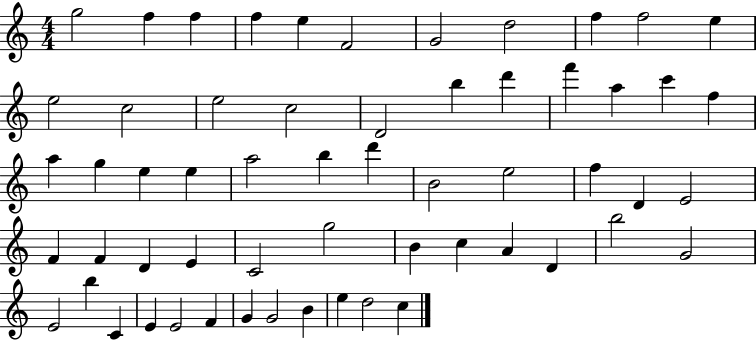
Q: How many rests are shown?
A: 0